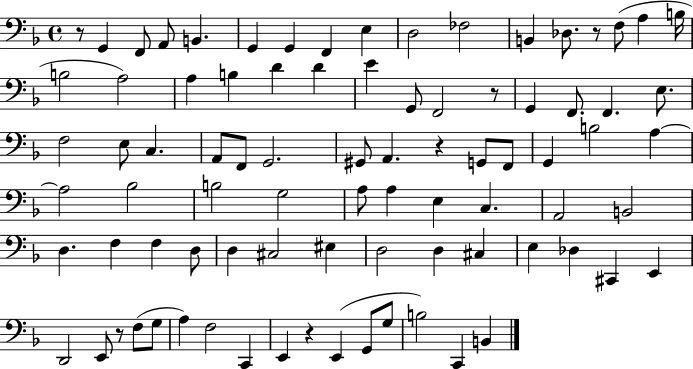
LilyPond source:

{
  \clef bass
  \time 4/4
  \defaultTimeSignature
  \key f \major
  r8 g,4 f,8 a,8 b,4. | g,4 g,4 f,4 e4 | d2 fes2 | b,4 des8. r8 f8( a4 b16 | \break b2 a2) | a4 b4 d'4 d'4 | e'4 g,8 f,2 r8 | g,4 f,8. f,4. e8. | \break f2 e8 c4. | a,8 f,8 g,2. | gis,8 a,4. r4 g,8 f,8 | g,4 b2 a4~ | \break a2 bes2 | b2 g2 | a8 a4 e4 c4. | a,2 b,2 | \break d4. f4 f4 d8 | d4 cis2 eis4 | d2 d4 cis4 | e4 des4 cis,4 e,4 | \break d,2 e,8 r8 f8( g8 | a4) f2 c,4 | e,4 r4 e,4( g,8 g8 | b2) c,4 b,4 | \break \bar "|."
}